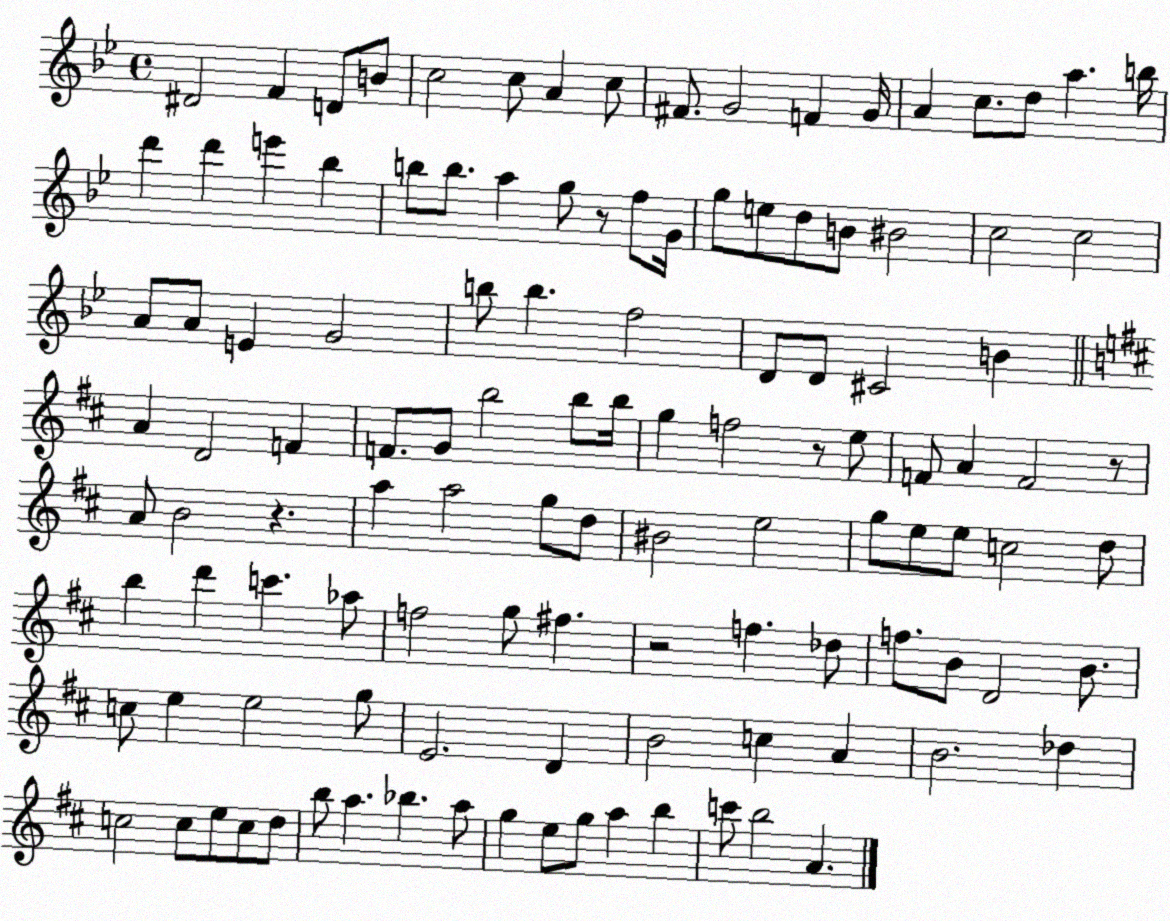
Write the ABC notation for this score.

X:1
T:
M:C
L:1/8
K:Bb
^D4 F2 =D =B | c4 c A2 c | ^F3/2 G4 =F2 G/2 | A2 c3/2 d a3 =b/2 |
d'2 d'2 =e'2 b2 | =b =b3/2 a2 g z f G/2 | g =e d =B ^B4 | c4 c4 |
A A =E2 G4 | =b =b3 f4 | D D ^C4 =B2 ||
K:Bm
A2 D4 =F2 | =F3/2 G b4 b b/2 | g2 =f4 z e | =F A2 =F4 z |
A B4 z3 | a2 a4 g d | ^B4 e4 | g e e =c4 d |
b2 d'2 =c'3 _a | =f4 g ^f3 | z4 =f3 _d | =f3/2 B D4 B3/2 |
=c e2 e4 g | E6 D2 | B4 =c2 A2 | B6 _d2 |
=c4 =c e =c d | b a3 _b3 a | g2 e g a2 b2 | =c' b4 A3 |]